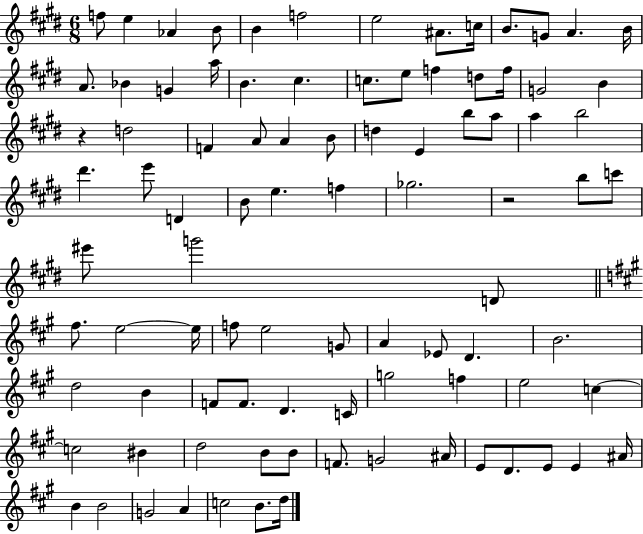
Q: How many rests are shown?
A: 2